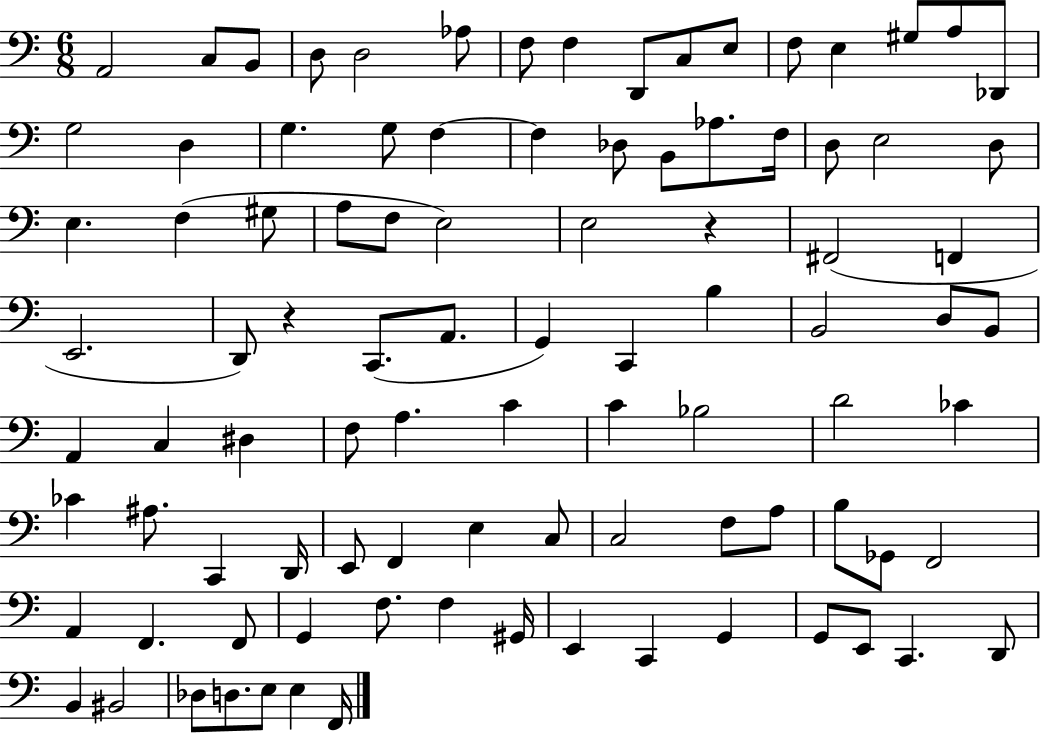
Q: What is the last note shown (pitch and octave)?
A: F2